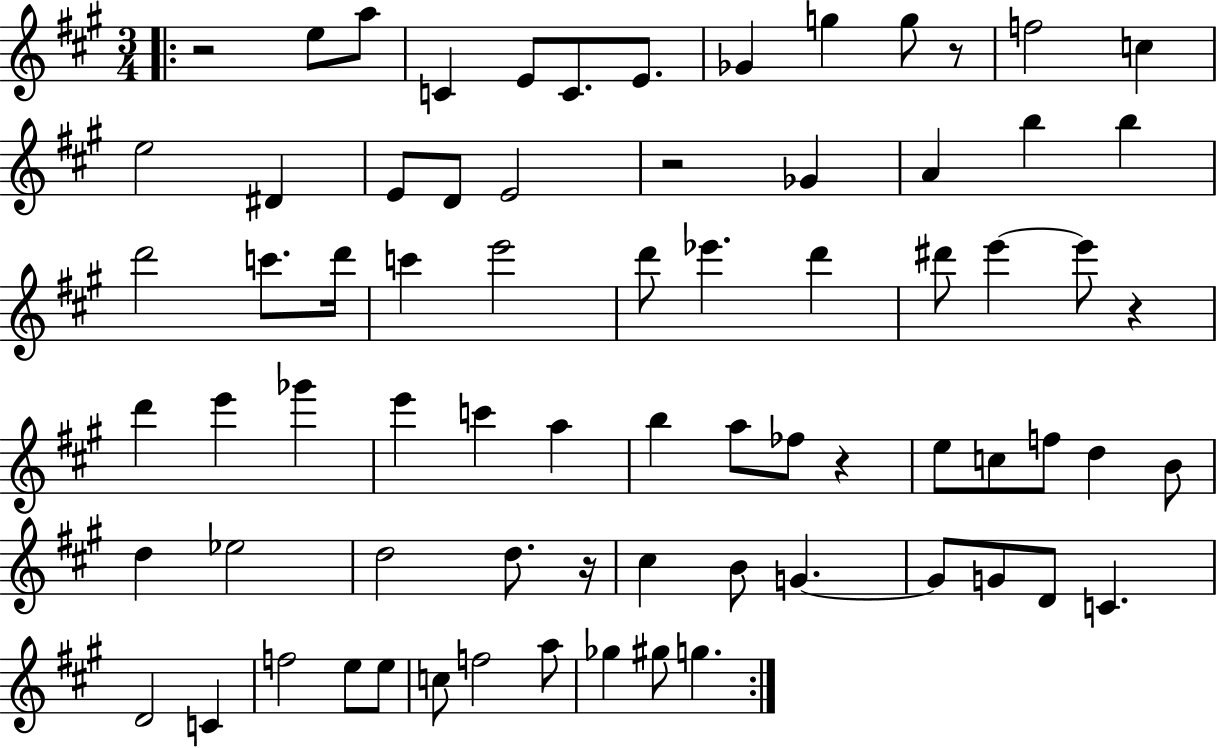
R/h E5/e A5/e C4/q E4/e C4/e. E4/e. Gb4/q G5/q G5/e R/e F5/h C5/q E5/h D#4/q E4/e D4/e E4/h R/h Gb4/q A4/q B5/q B5/q D6/h C6/e. D6/s C6/q E6/h D6/e Eb6/q. D6/q D#6/e E6/q E6/e R/q D6/q E6/q Gb6/q E6/q C6/q A5/q B5/q A5/e Fb5/e R/q E5/e C5/e F5/e D5/q B4/e D5/q Eb5/h D5/h D5/e. R/s C#5/q B4/e G4/q. G4/e G4/e D4/e C4/q. D4/h C4/q F5/h E5/e E5/e C5/e F5/h A5/e Gb5/q G#5/e G5/q.